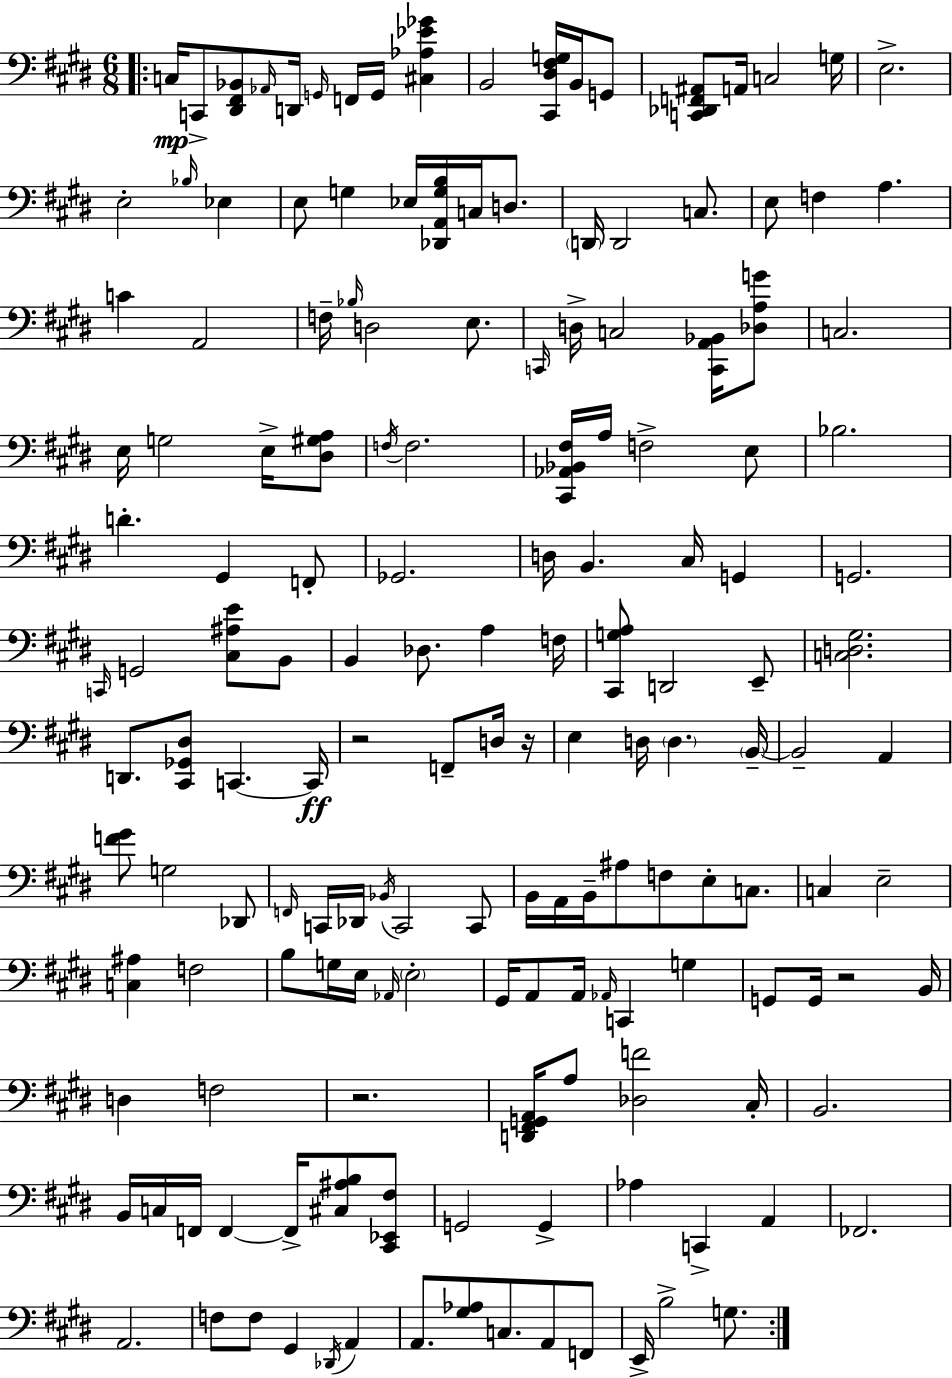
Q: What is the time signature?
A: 6/8